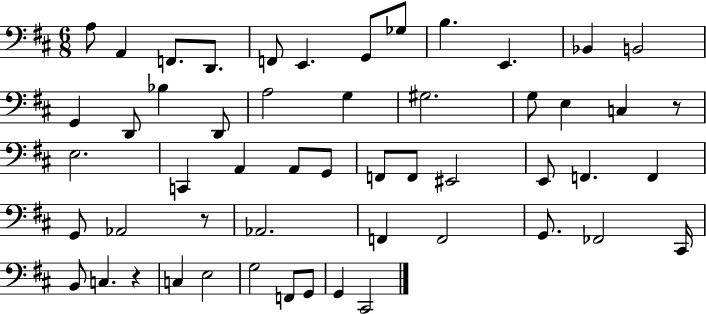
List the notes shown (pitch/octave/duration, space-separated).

A3/e A2/q F2/e. D2/e. F2/e E2/q. G2/e Gb3/e B3/q. E2/q. Bb2/q B2/h G2/q D2/e Bb3/q D2/e A3/h G3/q G#3/h. G3/e E3/q C3/q R/e E3/h. C2/q A2/q A2/e G2/e F2/e F2/e E#2/h E2/e F2/q. F2/q G2/e Ab2/h R/e Ab2/h. F2/q F2/h G2/e. Fb2/h C#2/s B2/e C3/q. R/q C3/q E3/h G3/h F2/e G2/e G2/q C#2/h